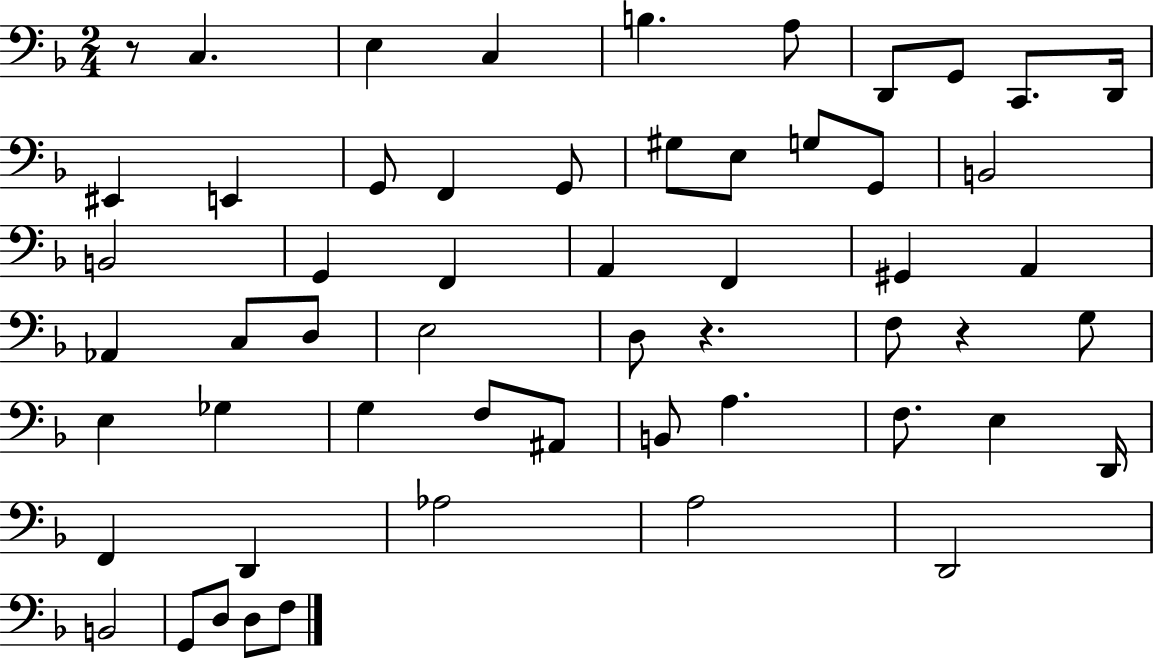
R/e C3/q. E3/q C3/q B3/q. A3/e D2/e G2/e C2/e. D2/s E#2/q E2/q G2/e F2/q G2/e G#3/e E3/e G3/e G2/e B2/h B2/h G2/q F2/q A2/q F2/q G#2/q A2/q Ab2/q C3/e D3/e E3/h D3/e R/q. F3/e R/q G3/e E3/q Gb3/q G3/q F3/e A#2/e B2/e A3/q. F3/e. E3/q D2/s F2/q D2/q Ab3/h A3/h D2/h B2/h G2/e D3/e D3/e F3/e